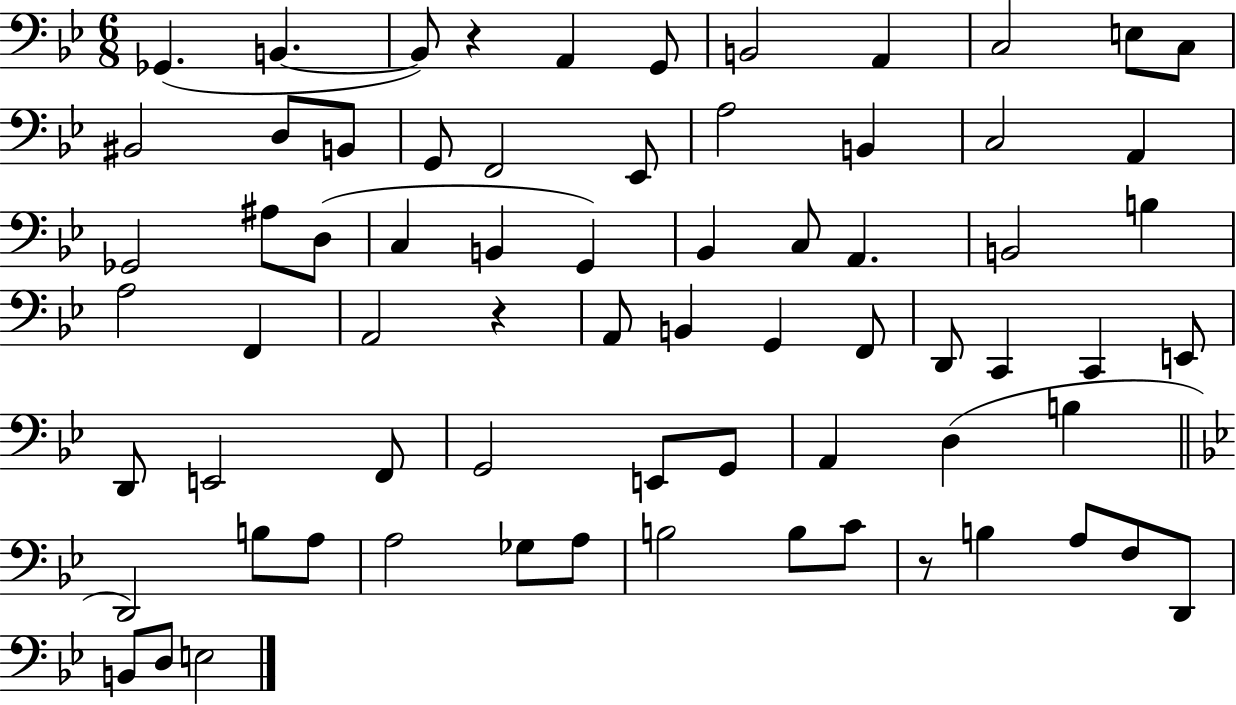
X:1
T:
M:6/8
L:1/8
K:Bb clef=bass
(_G,,3 =B,,3- | =B,,) z2 A,,2 G,, | =B,,4 A,,2 | C,4 =E, C, |
^B,,4 D, =B,, | G,, F,,4 E,, | A,4 =B,,2 | C,4 A,,2 |
_G,,4 ^A, (D, | C,2 =B,,2 G,,2) | B,,2 C, A,,3 | =B,,4 =B,2 |
A,4 F,,2 | A,,4 z2 | A,, =B,,2 G,,2 F,, | D,, C,,2 C,,2 =E,, |
D,, =E,,4 F,, | G,,4 =E,, G,, | A,,2 (D,2 =B,2 ||
K:Bb clef=bass
D,,4) =B, A, | A,4 _G, A, | =B,4 =B, C | z =B,2 A, F, D,, |
=B,, D, =E,4 |]